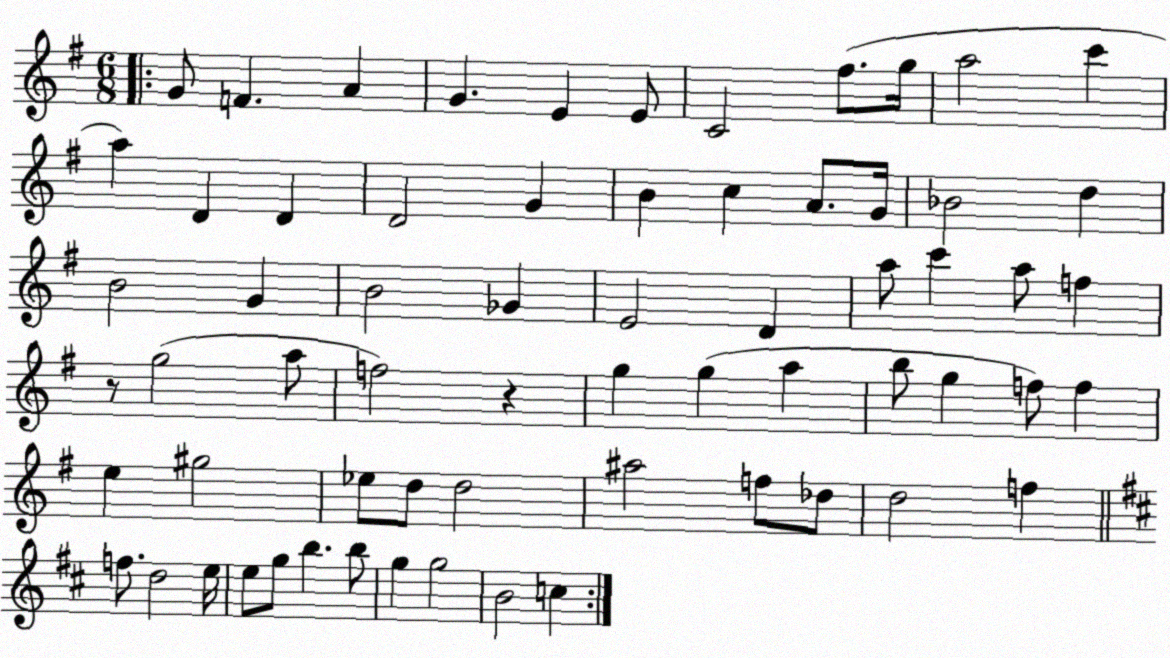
X:1
T:
M:6/8
L:1/8
K:G
|: G =F3 A2 | G3 E2 E | C4 (f3/2 g/2 | a4 c'2 |
a2) D2 D2 | D4 G2 | B2 c2 A3/2 G/2 | _B4 d2 |
B4 G2 | B4 _G2 | E4 D2 | a c'2 a =f2 |
z (g4 a | =f4) z2 | g2 (g2 a2 | b g2 =f) =f2 |
e2 ^g4 | _e d d4 | ^a4 =f _d | d4 =f2 ||
K:D
=f3/2 d4 e/2 | e g b3 b | g2 g4 | B4 =c2 :|